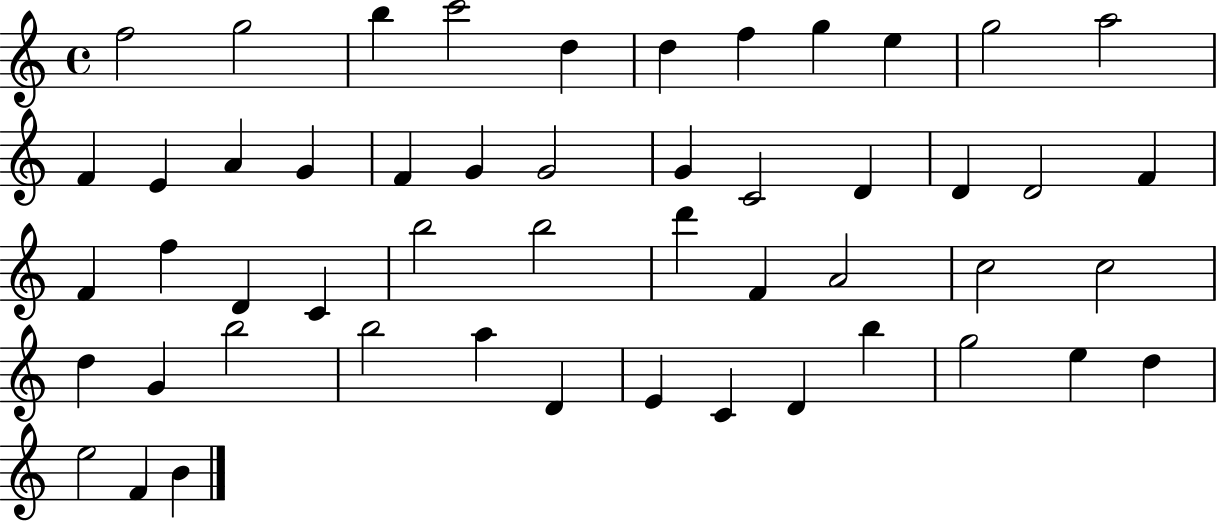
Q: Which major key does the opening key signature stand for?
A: C major